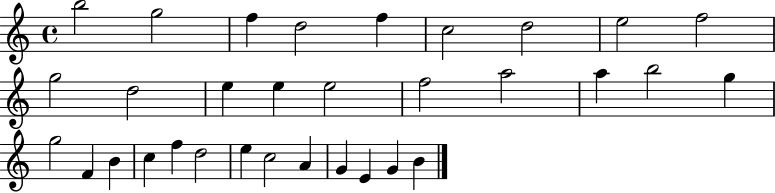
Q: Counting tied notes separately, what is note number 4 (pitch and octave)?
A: D5